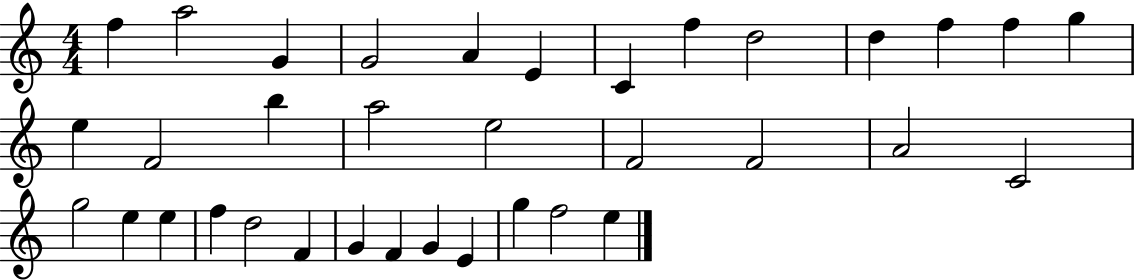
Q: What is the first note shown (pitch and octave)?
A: F5